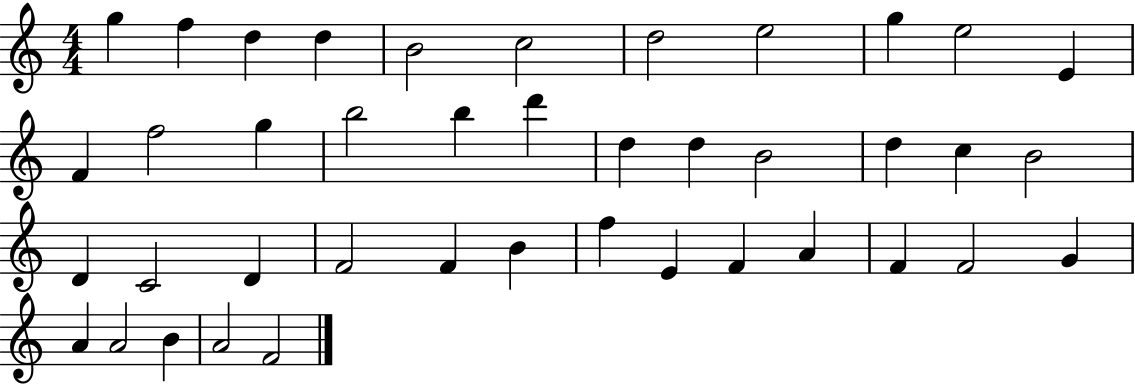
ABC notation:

X:1
T:
M:4/4
L:1/8
K:C
g2 f2 d2 d2 | B4 c4 | d4 e4 | g2 e4 E2 |
F2 f4 g2 | b4 b2 d'2 | d2 d2 B4 | d2 c2 B4 |
D2 C4 D2 | F4 F2 B2 | f2 E2 F2 A2 | F2 F4 G2 |
A2 A4 B2 | A4 F4 |]